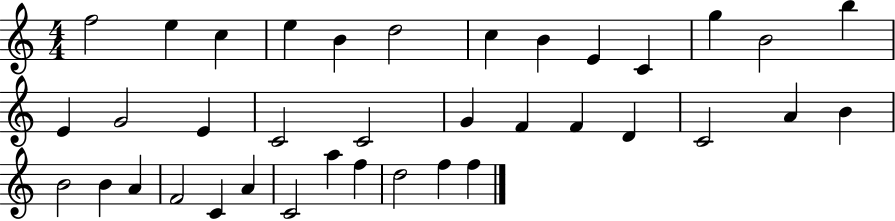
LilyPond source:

{
  \clef treble
  \numericTimeSignature
  \time 4/4
  \key c \major
  f''2 e''4 c''4 | e''4 b'4 d''2 | c''4 b'4 e'4 c'4 | g''4 b'2 b''4 | \break e'4 g'2 e'4 | c'2 c'2 | g'4 f'4 f'4 d'4 | c'2 a'4 b'4 | \break b'2 b'4 a'4 | f'2 c'4 a'4 | c'2 a''4 f''4 | d''2 f''4 f''4 | \break \bar "|."
}